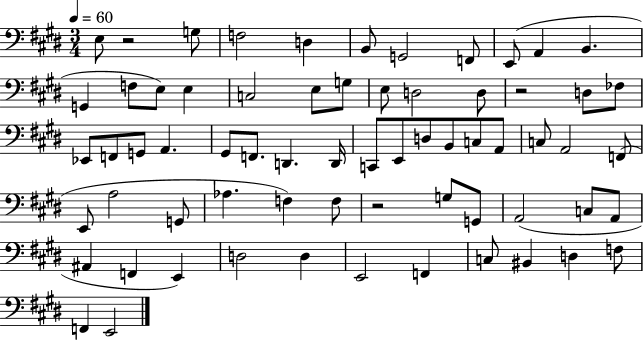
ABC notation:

X:1
T:
M:3/4
L:1/8
Q:1/4=60
K:E clef=bass
E, z4 =G, | =F,4 =D,2 | B,, =G,,4 =F,, | (E,, A,,2 B,,3 |
=G,,2 =F, E,) E,2 | =C,4 E, =G, | E, =D,4 =D, | z4 =D, _F, |
_E,, =F,, =G,, A,,3 | G,, =F,,3/2 =D,,3 =D,,/2 | =C,, E,, =D, B,, =C, A,, | =C, A,,4 (=F,, |
E,, A,4 =G,, | _A,3 =F,2) =F, | z4 =G, =G,, | (A,,4 =C, A,, |
^A,,2 =F,,2 E,,2) | =D,4 =D,2 | E,,4 =F,,2 | =C, ^B,,2 =D,2 =F, |
=F,,2 E,,4 |]